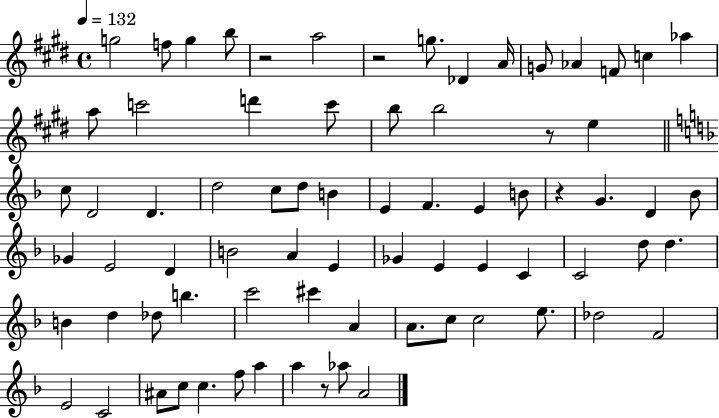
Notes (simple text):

G5/h F5/e G5/q B5/e R/h A5/h R/h G5/e. Db4/q A4/s G4/e Ab4/q F4/e C5/q Ab5/q A5/e C6/h D6/q C6/e B5/e B5/h R/e E5/q C5/e D4/h D4/q. D5/h C5/e D5/e B4/q E4/q F4/q. E4/q B4/e R/q G4/q. D4/q Bb4/e Gb4/q E4/h D4/q B4/h A4/q E4/q Gb4/q E4/q E4/q C4/q C4/h D5/e D5/q. B4/q D5/q Db5/e B5/q. C6/h C#6/q A4/q A4/e. C5/e C5/h E5/e. Db5/h F4/h E4/h C4/h A#4/e C5/e C5/q. F5/e A5/q A5/q R/e Ab5/e A4/h